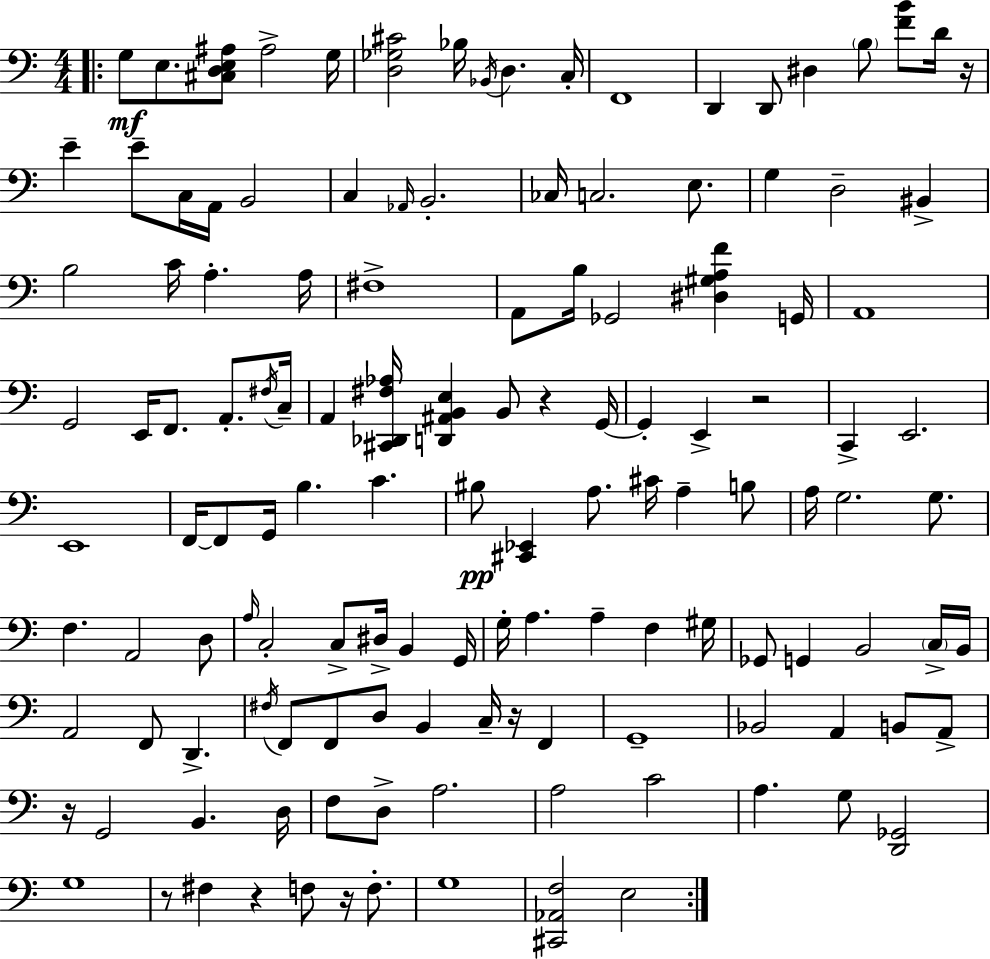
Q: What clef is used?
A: bass